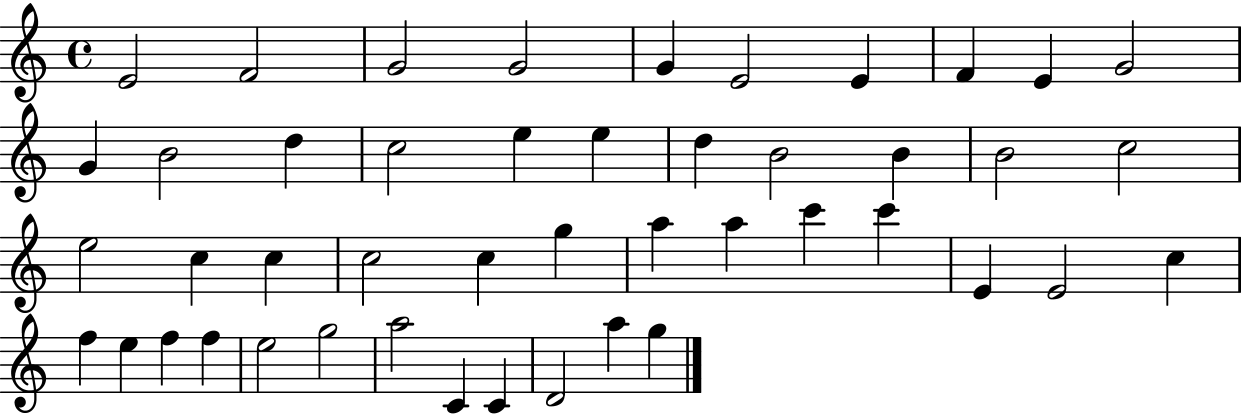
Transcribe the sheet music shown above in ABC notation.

X:1
T:
M:C
L:1/8
K:C
E4 F4 | G4 G4 | G2 E4 E2 | F2 E2 G4 |
G2 B4 d2 | c4 e2 e2 | d2 B4 B2 | B4 c4 |
e4 c2 c2 | c4 c2 g2 | a2 a2 c'2 c'2 | E2 E4 c2 |
f2 e2 f2 f2 | e4 g4 | a4 C2 C2 | D4 a2 g2 |]